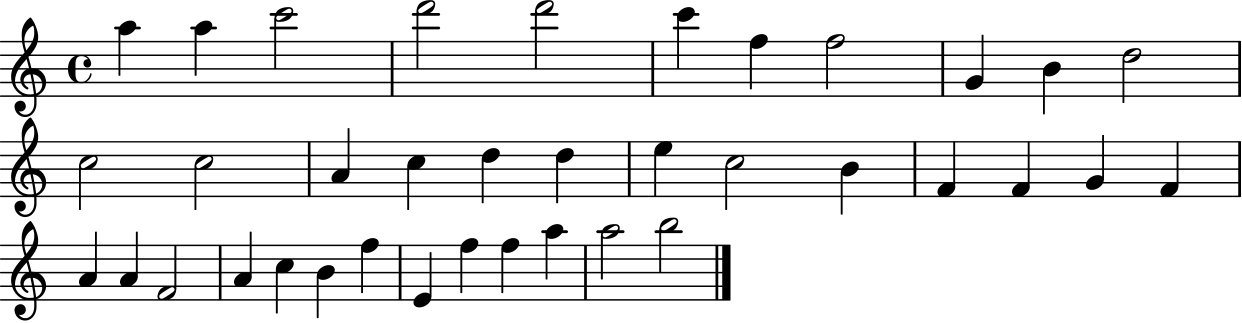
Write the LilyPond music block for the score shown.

{
  \clef treble
  \time 4/4
  \defaultTimeSignature
  \key c \major
  a''4 a''4 c'''2 | d'''2 d'''2 | c'''4 f''4 f''2 | g'4 b'4 d''2 | \break c''2 c''2 | a'4 c''4 d''4 d''4 | e''4 c''2 b'4 | f'4 f'4 g'4 f'4 | \break a'4 a'4 f'2 | a'4 c''4 b'4 f''4 | e'4 f''4 f''4 a''4 | a''2 b''2 | \break \bar "|."
}